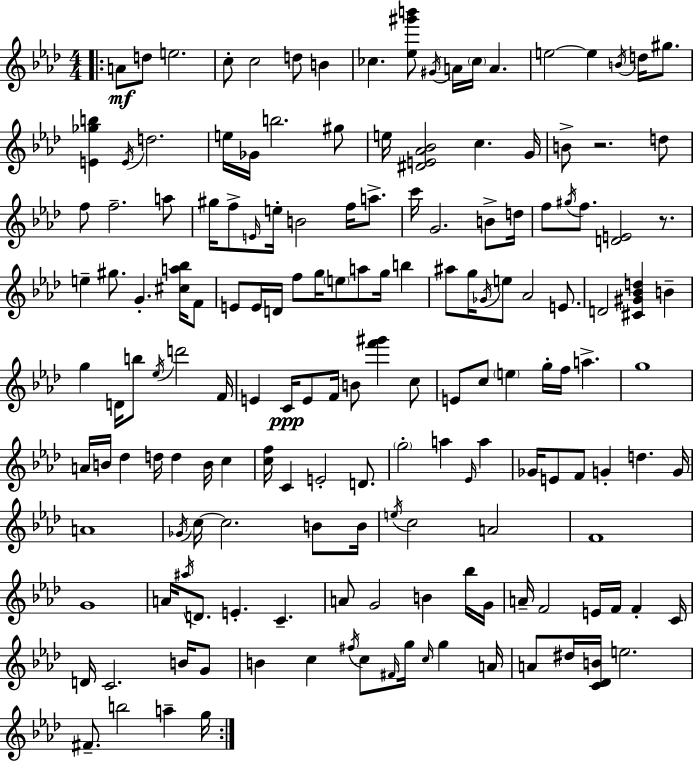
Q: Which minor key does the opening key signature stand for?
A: F minor